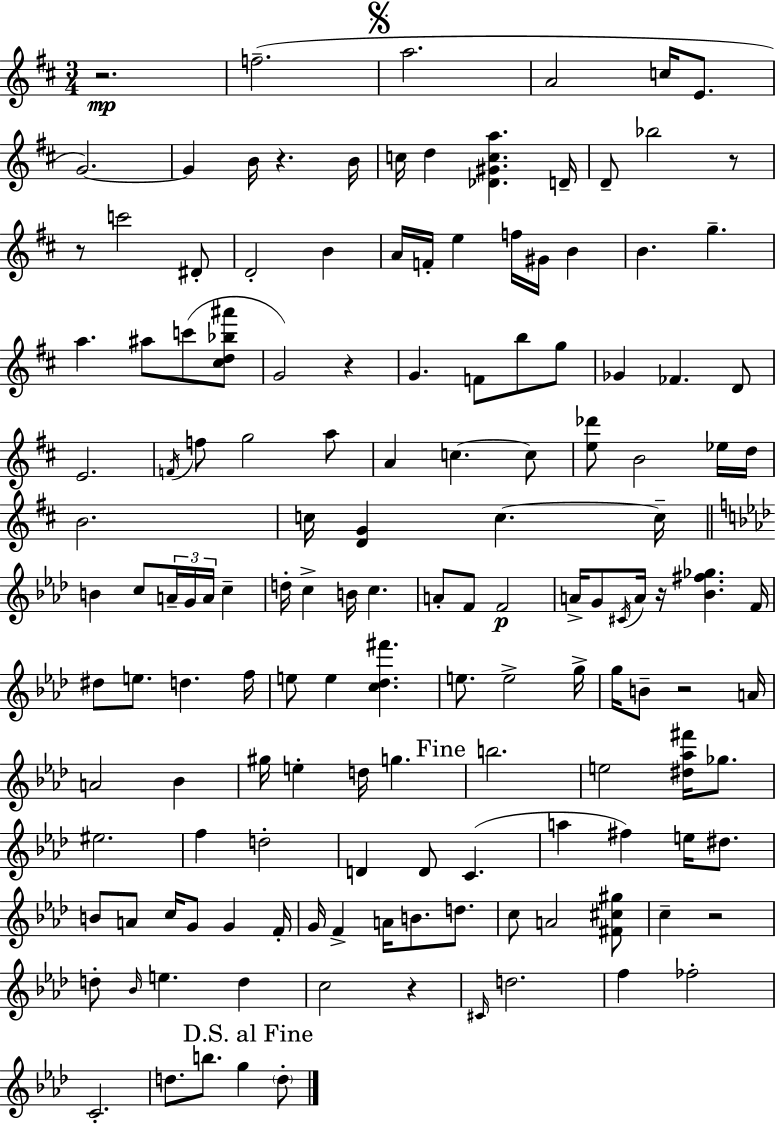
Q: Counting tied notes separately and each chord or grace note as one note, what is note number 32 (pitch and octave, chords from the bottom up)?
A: G4